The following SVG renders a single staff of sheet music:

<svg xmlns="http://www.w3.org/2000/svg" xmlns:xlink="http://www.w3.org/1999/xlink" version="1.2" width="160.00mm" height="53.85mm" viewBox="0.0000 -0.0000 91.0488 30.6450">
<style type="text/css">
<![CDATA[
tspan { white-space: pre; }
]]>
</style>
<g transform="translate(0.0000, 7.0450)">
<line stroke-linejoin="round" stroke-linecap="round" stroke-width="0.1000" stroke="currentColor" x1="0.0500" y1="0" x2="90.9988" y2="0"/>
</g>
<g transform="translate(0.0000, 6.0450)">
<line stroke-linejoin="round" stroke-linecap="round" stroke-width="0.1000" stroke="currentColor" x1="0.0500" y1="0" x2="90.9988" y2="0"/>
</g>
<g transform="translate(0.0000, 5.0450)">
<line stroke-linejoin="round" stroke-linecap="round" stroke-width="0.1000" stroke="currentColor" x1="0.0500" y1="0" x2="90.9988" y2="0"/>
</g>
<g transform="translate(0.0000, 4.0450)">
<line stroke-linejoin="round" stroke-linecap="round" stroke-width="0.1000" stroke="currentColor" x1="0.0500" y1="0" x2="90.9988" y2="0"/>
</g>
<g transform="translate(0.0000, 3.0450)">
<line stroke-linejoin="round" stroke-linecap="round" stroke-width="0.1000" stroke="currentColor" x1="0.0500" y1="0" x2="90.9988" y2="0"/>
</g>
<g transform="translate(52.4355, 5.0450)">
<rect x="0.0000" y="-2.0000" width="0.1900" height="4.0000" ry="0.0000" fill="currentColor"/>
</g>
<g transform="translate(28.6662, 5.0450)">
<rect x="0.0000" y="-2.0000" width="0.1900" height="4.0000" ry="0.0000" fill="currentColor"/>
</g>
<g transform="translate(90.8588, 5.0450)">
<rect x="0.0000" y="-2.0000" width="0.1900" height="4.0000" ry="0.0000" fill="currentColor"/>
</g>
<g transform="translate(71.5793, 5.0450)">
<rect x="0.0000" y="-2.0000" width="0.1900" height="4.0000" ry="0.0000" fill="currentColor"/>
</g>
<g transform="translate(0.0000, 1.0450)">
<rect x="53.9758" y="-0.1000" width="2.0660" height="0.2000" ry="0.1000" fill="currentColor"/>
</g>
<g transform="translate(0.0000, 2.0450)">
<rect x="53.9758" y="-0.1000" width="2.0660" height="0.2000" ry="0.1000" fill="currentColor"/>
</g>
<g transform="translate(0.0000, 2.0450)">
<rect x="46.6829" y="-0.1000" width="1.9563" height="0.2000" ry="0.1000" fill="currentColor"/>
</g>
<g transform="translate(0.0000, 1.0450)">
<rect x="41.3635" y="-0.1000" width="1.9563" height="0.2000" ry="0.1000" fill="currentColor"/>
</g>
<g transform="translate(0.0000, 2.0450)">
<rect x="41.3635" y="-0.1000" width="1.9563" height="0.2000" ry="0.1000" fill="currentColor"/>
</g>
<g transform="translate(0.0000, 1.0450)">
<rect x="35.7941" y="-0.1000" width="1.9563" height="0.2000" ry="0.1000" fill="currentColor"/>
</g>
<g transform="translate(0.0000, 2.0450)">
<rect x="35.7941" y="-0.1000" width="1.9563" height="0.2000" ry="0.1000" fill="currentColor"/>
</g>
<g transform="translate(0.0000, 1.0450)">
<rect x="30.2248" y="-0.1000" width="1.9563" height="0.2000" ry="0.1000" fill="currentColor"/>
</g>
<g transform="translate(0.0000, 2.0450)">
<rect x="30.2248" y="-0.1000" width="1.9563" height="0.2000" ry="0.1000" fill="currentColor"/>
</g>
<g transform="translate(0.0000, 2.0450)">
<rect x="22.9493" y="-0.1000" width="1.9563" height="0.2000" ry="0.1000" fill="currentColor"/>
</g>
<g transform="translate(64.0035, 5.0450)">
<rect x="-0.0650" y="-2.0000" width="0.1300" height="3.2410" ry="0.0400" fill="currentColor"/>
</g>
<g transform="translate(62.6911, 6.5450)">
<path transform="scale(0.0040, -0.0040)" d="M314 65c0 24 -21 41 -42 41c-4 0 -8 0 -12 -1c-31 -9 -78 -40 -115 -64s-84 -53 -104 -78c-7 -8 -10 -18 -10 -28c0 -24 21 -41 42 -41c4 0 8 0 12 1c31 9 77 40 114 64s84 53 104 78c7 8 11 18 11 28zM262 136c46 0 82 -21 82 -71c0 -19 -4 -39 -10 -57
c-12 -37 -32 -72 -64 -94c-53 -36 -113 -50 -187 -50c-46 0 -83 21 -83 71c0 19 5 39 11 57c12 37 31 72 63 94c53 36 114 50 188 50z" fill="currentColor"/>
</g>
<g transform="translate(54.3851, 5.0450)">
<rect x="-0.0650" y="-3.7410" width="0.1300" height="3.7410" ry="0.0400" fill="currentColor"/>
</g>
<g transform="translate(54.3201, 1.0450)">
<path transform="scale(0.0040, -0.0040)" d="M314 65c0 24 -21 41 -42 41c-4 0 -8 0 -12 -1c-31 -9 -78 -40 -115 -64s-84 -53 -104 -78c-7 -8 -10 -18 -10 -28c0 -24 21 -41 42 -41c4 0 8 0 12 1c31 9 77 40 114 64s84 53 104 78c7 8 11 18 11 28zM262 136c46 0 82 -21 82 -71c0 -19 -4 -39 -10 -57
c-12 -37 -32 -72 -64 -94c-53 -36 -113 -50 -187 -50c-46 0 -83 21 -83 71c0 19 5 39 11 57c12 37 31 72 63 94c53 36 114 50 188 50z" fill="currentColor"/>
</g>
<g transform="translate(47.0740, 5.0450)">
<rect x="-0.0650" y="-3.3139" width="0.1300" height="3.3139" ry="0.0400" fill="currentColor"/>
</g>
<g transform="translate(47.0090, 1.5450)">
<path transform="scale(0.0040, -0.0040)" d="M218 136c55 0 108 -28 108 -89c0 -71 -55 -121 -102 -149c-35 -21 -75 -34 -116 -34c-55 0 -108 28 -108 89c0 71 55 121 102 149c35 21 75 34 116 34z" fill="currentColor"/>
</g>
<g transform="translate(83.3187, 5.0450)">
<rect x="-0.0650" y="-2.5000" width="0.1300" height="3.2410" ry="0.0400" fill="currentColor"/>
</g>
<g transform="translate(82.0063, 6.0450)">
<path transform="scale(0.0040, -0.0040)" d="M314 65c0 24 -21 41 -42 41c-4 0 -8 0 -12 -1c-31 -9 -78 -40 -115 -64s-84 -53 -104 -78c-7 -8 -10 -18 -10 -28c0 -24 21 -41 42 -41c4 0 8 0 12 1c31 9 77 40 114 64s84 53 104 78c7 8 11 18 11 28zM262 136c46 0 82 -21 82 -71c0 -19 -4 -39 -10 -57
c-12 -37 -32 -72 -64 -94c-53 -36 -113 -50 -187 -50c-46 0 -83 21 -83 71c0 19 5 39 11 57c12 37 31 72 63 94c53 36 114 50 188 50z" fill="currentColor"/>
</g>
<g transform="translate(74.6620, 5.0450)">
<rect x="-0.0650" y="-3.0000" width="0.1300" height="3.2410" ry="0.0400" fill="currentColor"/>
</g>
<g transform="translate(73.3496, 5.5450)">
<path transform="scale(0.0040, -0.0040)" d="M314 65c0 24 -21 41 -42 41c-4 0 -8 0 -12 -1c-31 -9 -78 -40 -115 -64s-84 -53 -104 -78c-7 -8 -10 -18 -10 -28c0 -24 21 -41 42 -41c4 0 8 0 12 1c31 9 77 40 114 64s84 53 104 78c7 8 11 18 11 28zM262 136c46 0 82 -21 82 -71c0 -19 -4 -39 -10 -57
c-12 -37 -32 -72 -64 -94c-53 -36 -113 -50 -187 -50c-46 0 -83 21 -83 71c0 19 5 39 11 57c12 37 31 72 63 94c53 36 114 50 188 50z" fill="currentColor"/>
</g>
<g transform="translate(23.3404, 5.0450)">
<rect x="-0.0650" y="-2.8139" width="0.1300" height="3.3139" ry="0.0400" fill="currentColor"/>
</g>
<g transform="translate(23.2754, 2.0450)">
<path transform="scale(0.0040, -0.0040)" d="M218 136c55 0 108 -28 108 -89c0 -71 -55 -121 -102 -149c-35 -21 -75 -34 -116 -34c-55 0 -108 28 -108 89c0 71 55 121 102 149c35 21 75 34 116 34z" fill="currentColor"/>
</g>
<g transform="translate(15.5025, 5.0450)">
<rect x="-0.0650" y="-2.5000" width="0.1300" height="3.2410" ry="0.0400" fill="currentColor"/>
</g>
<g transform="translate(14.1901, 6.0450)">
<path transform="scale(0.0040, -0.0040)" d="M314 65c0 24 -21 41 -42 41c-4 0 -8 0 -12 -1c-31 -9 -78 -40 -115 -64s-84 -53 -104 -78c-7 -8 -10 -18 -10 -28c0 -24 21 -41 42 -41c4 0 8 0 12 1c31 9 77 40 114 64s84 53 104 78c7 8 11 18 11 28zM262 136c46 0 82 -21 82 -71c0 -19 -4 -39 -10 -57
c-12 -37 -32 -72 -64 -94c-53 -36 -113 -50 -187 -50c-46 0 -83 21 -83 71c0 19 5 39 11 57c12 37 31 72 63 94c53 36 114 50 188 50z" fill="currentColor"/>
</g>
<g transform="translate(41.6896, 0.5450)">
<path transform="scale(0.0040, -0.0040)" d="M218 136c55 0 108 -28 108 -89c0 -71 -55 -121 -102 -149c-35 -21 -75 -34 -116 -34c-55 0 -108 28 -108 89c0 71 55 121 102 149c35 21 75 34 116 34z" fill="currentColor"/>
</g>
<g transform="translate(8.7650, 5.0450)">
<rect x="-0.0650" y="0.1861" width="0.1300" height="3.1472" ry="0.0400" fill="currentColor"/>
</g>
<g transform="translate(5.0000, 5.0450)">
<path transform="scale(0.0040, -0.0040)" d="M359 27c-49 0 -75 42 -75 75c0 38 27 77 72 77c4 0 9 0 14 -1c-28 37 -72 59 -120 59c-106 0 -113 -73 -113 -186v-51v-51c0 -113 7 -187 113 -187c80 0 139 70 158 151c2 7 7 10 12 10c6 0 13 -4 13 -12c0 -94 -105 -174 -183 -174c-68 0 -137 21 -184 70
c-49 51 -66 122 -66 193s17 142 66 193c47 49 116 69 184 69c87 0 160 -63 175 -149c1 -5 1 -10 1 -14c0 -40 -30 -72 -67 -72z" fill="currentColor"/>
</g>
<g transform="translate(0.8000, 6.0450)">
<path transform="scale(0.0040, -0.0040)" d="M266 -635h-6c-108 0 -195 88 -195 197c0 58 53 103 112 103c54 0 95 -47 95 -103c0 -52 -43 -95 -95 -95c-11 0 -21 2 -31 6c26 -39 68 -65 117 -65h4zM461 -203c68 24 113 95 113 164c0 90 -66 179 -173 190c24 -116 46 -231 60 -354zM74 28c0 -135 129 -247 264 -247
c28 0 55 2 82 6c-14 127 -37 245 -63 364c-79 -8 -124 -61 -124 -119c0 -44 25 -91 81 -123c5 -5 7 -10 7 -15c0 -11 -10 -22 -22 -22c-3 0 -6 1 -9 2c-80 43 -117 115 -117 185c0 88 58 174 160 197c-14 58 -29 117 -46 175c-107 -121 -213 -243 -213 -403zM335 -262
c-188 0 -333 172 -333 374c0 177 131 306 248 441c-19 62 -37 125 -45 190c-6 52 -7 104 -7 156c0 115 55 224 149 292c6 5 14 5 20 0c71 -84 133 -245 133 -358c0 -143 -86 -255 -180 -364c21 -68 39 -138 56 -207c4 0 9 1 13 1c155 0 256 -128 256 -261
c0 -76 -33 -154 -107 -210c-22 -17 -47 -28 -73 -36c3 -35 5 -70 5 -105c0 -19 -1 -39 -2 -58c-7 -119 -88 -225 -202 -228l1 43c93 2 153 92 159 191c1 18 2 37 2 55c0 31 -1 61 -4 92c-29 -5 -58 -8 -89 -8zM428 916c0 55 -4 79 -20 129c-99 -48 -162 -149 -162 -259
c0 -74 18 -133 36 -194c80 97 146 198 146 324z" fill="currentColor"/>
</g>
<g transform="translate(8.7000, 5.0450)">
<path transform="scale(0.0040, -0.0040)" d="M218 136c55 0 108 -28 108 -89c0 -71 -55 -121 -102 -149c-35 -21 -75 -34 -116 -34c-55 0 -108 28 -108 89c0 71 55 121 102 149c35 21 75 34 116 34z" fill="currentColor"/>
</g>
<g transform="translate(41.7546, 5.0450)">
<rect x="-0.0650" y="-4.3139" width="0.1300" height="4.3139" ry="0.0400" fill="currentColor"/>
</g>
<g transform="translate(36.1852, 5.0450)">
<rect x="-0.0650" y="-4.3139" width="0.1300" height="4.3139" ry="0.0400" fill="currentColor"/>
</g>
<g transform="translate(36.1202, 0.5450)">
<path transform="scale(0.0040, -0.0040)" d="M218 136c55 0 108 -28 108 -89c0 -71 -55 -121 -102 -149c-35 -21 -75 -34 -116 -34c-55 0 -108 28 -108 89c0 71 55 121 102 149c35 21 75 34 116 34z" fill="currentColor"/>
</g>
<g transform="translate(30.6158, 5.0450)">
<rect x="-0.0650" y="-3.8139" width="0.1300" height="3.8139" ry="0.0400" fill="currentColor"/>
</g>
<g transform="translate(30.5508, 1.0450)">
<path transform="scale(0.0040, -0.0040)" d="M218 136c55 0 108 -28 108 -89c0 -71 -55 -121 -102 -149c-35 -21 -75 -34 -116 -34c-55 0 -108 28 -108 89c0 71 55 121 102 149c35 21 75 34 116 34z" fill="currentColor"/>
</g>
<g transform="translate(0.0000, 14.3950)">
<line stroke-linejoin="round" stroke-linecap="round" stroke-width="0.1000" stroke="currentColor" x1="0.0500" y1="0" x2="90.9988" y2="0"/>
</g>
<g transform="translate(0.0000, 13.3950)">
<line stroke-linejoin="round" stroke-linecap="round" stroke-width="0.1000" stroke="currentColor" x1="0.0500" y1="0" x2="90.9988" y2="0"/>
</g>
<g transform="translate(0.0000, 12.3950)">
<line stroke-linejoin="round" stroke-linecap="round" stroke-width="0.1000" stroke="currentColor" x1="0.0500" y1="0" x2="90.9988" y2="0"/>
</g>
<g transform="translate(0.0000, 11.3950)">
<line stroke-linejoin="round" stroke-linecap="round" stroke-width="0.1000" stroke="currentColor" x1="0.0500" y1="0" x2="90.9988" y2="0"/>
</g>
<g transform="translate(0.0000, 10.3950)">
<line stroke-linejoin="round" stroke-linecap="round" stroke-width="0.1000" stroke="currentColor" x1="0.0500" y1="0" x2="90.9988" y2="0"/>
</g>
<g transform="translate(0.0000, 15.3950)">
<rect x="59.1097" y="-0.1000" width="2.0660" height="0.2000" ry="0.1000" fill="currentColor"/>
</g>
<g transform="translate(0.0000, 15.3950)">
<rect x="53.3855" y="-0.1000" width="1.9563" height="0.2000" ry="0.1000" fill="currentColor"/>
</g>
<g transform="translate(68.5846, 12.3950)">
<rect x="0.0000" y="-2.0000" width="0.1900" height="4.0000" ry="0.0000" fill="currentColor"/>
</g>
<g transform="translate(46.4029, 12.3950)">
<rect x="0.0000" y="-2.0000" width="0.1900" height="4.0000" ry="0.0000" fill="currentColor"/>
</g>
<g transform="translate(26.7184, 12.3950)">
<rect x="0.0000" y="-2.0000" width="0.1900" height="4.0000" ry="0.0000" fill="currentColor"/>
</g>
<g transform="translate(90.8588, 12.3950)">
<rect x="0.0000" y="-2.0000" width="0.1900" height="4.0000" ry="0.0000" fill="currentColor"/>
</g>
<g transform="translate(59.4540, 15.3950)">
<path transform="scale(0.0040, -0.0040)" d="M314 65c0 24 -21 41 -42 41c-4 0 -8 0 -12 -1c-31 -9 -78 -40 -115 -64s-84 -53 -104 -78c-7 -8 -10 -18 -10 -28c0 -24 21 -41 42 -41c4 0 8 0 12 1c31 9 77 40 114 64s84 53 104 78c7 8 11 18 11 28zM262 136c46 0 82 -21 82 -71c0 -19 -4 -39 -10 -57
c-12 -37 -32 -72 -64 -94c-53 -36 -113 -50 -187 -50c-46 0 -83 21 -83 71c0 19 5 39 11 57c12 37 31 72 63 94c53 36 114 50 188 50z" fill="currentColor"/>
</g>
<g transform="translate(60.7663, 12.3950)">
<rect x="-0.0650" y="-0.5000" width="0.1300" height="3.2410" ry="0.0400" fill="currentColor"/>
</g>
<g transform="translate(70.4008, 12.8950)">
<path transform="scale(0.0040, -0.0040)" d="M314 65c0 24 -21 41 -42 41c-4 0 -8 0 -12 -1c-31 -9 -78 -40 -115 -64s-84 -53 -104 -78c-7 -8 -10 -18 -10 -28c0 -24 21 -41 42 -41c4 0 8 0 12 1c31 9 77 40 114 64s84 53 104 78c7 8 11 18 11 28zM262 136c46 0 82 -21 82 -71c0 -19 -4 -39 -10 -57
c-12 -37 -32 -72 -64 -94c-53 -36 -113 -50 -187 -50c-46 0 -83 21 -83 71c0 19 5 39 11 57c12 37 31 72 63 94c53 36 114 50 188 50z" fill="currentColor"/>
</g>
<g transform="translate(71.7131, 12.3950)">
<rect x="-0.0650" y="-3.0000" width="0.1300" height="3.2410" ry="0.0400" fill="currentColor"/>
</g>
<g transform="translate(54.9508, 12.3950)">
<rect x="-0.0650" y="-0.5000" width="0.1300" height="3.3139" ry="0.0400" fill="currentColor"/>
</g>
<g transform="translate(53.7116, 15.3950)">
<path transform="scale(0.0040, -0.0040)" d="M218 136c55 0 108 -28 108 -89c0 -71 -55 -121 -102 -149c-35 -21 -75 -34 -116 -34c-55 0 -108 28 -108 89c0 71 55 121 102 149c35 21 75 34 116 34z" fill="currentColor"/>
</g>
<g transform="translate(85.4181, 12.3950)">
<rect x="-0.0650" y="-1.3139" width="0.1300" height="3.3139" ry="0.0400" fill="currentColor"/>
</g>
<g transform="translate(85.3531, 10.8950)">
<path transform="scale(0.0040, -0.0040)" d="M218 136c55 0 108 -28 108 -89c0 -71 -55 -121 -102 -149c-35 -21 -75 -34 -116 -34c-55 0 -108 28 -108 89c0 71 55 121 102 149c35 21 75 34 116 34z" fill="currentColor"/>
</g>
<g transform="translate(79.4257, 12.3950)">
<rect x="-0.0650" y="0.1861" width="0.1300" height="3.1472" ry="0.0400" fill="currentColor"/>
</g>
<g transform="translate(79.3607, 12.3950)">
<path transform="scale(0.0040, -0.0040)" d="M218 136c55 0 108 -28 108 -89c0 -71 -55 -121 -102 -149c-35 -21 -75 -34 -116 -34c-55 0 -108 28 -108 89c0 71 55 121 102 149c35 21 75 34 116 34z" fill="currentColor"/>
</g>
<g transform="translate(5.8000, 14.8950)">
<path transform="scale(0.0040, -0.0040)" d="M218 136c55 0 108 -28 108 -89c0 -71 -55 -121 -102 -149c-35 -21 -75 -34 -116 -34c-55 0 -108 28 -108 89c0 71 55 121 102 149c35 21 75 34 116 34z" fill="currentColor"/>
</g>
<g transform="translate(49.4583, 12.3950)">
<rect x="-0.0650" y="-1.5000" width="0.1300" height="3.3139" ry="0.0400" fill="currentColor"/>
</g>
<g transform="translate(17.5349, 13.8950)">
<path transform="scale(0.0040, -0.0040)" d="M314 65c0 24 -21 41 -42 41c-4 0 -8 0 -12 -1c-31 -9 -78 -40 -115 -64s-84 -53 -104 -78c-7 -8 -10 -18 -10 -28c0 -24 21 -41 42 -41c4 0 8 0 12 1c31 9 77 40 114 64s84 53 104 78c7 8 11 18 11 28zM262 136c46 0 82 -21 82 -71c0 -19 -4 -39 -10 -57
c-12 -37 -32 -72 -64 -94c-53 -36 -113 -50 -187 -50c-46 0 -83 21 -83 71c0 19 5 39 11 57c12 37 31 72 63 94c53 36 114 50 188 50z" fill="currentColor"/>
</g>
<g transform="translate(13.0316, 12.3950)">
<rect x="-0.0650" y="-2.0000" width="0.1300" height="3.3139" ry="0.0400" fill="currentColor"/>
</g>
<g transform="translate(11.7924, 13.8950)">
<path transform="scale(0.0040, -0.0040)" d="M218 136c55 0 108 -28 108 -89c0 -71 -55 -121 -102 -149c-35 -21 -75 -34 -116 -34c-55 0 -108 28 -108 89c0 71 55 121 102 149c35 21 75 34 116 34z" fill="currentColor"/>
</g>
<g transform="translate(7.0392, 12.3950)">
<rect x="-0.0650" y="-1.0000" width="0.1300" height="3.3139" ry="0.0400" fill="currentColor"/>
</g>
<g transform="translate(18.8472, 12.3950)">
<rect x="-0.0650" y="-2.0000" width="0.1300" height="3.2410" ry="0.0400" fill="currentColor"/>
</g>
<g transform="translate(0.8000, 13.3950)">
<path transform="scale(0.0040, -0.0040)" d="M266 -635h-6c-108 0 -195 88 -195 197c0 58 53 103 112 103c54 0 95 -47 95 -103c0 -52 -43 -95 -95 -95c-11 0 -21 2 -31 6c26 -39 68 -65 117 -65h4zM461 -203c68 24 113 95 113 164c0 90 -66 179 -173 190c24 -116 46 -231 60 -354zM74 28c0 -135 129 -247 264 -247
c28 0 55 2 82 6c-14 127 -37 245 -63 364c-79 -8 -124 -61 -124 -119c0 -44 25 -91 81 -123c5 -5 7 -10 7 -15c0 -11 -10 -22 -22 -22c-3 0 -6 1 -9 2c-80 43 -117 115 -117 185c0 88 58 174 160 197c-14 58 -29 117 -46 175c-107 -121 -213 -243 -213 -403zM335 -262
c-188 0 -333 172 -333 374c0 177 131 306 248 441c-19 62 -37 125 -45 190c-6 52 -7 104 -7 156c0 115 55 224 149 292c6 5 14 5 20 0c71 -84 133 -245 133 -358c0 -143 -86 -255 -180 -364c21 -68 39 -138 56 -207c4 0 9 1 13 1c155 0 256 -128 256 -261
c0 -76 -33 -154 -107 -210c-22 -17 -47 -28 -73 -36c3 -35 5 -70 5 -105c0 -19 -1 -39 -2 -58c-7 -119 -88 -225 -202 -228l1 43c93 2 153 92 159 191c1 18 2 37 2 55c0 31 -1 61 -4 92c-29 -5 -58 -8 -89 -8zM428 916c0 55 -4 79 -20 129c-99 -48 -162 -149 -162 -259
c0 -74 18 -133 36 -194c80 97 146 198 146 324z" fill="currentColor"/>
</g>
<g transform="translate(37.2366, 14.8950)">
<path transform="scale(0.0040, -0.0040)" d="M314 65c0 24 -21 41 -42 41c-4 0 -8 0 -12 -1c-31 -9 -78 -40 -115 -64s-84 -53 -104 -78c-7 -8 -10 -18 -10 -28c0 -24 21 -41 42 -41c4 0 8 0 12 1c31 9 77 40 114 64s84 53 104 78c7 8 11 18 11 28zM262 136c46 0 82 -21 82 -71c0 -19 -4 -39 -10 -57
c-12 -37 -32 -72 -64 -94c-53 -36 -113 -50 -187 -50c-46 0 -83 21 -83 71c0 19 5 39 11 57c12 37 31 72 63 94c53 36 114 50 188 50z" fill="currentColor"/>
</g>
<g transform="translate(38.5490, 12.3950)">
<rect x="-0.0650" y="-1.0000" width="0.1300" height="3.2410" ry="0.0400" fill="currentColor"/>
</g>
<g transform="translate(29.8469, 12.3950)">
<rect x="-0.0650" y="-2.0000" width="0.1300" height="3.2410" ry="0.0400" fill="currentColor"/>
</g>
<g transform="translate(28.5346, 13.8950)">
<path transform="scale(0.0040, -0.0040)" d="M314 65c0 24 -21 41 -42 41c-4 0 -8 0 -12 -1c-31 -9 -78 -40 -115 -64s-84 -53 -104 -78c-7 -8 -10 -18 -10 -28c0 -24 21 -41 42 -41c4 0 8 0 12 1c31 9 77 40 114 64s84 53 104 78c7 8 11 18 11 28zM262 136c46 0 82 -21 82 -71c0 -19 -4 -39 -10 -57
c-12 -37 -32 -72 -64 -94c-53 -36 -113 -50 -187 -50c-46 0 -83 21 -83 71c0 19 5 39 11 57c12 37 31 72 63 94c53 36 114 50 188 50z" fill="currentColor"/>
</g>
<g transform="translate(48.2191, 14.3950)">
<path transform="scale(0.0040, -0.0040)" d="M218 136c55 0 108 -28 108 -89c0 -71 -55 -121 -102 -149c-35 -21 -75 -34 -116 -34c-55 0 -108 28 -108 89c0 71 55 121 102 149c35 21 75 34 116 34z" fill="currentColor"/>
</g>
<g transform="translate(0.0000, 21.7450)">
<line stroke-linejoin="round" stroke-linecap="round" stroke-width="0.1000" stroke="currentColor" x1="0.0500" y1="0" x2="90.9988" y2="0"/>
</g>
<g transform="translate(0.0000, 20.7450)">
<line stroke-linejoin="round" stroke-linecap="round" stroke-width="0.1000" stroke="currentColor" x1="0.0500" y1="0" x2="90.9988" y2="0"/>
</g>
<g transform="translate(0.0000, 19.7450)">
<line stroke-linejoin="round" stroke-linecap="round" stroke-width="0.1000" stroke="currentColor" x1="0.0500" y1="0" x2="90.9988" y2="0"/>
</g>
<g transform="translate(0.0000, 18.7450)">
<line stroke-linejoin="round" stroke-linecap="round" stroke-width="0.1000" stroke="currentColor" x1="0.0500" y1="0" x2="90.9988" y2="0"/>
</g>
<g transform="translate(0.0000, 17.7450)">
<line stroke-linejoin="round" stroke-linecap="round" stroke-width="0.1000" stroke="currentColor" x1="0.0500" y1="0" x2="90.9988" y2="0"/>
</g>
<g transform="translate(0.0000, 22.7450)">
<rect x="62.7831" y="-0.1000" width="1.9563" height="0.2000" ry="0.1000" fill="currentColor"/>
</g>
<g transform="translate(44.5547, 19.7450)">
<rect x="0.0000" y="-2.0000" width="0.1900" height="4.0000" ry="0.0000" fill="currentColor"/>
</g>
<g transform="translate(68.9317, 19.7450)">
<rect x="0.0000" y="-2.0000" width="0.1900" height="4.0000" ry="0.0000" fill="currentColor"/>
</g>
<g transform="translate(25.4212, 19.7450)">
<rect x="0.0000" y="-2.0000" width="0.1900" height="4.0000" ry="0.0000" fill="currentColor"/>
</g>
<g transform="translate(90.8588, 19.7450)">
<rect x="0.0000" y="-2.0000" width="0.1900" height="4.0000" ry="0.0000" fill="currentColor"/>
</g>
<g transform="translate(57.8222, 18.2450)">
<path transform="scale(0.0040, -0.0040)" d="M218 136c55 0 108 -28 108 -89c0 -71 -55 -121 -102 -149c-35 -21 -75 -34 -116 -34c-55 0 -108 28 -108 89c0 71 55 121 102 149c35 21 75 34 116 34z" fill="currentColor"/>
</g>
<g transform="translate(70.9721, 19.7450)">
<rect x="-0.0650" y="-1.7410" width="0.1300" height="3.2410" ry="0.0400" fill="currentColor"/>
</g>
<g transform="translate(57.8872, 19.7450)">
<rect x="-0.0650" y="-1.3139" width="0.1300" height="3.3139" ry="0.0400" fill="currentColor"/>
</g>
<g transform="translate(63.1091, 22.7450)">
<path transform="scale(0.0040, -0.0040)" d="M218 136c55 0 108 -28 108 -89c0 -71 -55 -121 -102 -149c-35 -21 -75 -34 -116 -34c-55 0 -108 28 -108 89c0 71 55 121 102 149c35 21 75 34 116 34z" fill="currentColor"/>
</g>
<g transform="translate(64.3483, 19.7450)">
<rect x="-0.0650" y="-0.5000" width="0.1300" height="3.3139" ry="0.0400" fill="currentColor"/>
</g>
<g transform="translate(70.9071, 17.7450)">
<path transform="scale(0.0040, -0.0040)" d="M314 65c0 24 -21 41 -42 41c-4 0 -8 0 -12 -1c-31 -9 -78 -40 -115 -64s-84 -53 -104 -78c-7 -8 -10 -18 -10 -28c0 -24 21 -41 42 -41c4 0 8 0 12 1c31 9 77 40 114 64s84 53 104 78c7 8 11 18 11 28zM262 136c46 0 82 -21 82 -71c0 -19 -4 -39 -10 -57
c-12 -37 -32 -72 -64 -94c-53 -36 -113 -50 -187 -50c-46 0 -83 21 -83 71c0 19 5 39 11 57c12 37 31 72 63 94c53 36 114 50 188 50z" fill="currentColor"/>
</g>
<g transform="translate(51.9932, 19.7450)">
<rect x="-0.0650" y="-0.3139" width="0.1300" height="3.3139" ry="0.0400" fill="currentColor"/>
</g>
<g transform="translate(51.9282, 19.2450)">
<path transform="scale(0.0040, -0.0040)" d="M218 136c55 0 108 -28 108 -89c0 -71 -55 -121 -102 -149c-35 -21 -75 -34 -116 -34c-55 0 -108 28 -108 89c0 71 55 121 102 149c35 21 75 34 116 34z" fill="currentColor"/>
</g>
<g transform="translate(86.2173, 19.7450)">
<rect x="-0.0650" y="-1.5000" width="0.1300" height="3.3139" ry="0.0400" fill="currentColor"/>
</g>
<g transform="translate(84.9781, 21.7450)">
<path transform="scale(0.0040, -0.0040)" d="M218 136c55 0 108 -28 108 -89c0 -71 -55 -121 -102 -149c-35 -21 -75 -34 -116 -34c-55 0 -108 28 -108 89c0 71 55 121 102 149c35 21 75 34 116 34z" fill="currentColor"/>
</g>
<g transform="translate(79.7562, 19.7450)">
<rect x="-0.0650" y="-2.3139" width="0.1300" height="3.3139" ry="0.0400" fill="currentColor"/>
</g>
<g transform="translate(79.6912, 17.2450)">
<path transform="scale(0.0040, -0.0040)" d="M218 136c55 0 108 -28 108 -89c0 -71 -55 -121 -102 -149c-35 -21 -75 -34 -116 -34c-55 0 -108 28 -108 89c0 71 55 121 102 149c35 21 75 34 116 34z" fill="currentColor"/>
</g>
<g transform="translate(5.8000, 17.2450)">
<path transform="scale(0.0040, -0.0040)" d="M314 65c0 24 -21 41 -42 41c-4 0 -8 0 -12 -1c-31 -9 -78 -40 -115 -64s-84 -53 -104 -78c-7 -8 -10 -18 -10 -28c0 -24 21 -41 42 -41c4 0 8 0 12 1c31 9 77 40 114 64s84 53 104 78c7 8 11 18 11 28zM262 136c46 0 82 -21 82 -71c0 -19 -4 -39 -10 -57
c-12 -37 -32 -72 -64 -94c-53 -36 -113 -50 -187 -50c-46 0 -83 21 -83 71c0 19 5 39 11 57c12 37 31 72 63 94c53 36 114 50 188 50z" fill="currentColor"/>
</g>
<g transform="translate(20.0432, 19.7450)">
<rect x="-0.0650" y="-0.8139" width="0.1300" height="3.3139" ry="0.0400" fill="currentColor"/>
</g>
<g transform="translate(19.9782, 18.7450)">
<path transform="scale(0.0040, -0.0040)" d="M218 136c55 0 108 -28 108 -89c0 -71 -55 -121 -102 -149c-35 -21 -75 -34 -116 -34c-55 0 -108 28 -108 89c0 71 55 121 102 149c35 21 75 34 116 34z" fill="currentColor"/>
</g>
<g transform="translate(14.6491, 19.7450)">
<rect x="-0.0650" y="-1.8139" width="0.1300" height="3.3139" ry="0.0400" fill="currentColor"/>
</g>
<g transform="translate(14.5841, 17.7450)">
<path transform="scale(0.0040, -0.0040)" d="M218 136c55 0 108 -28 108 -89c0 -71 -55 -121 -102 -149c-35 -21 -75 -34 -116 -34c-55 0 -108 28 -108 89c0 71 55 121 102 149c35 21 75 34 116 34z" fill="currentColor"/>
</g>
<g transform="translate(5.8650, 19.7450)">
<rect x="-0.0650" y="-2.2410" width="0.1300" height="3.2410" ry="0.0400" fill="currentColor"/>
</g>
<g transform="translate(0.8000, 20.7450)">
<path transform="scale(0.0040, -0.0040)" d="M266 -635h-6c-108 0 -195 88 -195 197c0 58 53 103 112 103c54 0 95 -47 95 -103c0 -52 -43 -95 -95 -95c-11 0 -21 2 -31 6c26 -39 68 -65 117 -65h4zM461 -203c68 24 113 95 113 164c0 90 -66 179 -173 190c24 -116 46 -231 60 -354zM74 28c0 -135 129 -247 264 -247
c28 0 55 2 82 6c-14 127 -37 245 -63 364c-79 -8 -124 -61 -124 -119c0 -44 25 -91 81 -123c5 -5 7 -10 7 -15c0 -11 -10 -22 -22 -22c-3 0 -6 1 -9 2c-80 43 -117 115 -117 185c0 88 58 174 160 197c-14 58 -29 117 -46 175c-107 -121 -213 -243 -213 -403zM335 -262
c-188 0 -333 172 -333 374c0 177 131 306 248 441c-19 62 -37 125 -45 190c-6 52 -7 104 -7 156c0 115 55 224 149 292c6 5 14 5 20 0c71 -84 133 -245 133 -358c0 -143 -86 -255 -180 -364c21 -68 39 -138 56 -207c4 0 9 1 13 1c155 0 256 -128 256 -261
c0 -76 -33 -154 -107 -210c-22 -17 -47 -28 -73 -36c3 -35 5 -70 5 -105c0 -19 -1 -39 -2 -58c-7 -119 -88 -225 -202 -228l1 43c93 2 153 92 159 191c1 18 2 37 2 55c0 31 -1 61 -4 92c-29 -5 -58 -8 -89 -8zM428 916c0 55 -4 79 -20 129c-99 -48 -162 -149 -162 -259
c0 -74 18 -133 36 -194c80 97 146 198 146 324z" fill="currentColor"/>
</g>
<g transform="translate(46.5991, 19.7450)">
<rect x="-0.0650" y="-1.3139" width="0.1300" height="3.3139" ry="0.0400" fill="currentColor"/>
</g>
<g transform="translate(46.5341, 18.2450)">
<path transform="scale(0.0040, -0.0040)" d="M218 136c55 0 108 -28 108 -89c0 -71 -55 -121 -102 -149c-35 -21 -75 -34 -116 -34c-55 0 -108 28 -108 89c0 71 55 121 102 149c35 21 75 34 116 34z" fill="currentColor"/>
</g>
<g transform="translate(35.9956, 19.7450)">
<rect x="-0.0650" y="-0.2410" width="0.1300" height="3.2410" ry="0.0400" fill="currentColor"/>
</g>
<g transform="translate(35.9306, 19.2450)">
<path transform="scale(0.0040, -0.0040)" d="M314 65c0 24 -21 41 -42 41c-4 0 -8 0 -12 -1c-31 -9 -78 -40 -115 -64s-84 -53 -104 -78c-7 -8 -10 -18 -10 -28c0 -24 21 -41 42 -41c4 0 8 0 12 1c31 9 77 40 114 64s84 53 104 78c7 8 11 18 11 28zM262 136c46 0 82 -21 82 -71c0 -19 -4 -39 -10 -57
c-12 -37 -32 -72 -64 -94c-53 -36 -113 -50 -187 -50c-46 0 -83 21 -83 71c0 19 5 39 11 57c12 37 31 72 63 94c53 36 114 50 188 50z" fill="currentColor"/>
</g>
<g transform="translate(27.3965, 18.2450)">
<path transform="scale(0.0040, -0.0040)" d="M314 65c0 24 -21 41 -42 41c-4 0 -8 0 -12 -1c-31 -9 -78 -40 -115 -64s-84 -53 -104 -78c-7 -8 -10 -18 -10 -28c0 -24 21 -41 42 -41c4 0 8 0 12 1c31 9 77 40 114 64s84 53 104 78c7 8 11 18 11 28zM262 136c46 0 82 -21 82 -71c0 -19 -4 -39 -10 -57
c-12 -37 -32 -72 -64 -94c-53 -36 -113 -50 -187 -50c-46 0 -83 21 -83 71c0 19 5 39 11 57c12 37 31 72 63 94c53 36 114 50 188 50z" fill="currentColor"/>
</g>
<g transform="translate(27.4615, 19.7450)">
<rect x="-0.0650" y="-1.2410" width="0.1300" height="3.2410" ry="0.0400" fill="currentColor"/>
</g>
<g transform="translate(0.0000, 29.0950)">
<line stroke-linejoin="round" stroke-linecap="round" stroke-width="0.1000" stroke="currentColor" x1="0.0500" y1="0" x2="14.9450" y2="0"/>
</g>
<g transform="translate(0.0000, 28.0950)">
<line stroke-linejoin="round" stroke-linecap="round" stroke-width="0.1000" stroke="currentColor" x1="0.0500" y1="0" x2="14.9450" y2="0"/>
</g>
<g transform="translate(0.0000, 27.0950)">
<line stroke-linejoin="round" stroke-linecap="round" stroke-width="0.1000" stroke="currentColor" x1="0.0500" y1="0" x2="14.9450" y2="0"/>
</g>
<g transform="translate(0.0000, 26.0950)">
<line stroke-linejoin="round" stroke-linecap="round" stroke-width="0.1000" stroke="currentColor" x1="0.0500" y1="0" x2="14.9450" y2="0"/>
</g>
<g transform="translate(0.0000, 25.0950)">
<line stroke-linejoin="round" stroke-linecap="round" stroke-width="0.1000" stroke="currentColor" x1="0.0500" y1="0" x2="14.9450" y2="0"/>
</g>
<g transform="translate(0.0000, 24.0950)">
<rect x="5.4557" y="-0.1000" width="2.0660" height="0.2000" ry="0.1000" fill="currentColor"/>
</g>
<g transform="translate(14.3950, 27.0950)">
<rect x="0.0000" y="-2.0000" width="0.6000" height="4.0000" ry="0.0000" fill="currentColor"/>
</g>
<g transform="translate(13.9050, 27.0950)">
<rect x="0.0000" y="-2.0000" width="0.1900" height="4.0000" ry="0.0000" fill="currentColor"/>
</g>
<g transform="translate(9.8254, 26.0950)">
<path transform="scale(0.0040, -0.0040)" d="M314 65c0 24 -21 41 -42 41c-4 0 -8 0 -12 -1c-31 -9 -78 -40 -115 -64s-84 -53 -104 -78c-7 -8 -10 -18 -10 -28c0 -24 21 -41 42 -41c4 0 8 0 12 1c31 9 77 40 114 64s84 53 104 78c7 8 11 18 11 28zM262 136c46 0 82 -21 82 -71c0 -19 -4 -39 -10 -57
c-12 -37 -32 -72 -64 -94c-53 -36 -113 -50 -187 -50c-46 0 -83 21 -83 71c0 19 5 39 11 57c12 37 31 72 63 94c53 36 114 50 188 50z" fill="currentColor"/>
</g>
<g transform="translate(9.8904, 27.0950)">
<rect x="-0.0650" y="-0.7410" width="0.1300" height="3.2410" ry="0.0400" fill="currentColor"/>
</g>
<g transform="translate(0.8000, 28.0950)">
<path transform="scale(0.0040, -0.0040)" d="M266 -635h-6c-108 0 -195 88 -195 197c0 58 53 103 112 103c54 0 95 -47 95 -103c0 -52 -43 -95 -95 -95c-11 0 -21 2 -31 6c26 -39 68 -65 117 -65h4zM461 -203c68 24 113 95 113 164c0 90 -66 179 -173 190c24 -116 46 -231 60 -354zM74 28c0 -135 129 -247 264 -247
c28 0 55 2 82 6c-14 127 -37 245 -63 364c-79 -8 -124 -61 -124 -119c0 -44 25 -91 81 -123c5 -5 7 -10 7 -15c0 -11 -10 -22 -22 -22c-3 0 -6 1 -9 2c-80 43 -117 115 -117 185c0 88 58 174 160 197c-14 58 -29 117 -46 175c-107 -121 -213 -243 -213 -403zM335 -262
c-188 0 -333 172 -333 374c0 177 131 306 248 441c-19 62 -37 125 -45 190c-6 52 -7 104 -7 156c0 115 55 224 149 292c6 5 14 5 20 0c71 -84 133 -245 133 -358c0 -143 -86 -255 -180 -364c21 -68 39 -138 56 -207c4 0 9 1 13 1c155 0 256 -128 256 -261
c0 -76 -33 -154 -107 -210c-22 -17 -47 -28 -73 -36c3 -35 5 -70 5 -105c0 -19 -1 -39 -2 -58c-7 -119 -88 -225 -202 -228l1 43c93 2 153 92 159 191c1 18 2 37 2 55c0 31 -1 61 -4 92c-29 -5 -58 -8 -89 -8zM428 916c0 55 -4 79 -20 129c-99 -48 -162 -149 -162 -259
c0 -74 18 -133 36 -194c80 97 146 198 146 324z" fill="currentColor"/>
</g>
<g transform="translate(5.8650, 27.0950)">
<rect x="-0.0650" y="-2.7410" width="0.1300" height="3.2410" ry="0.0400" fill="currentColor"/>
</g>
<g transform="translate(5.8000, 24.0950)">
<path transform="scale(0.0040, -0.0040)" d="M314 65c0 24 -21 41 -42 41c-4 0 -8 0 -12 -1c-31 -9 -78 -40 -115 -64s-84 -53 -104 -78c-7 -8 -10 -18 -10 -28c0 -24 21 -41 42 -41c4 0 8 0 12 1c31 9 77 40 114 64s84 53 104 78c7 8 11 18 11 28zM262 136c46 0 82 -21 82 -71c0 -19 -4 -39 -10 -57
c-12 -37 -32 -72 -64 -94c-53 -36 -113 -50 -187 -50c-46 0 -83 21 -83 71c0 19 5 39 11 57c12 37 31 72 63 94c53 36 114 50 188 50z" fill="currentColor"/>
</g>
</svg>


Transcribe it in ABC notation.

X:1
T:
M:C
L:1/8
K:C
B2 G4 a2 | c'2 d'2 d'2 b2 | c'4 F4 | A4 G4 |
D2 F2 F4 | F4 D4 | E2 C2 C4 | A4 B2 e2 |
g4 f2 d2 | e4 c4 | e2 c2 e2 C2 | f4 g2 E2 |
a4 d4 |]